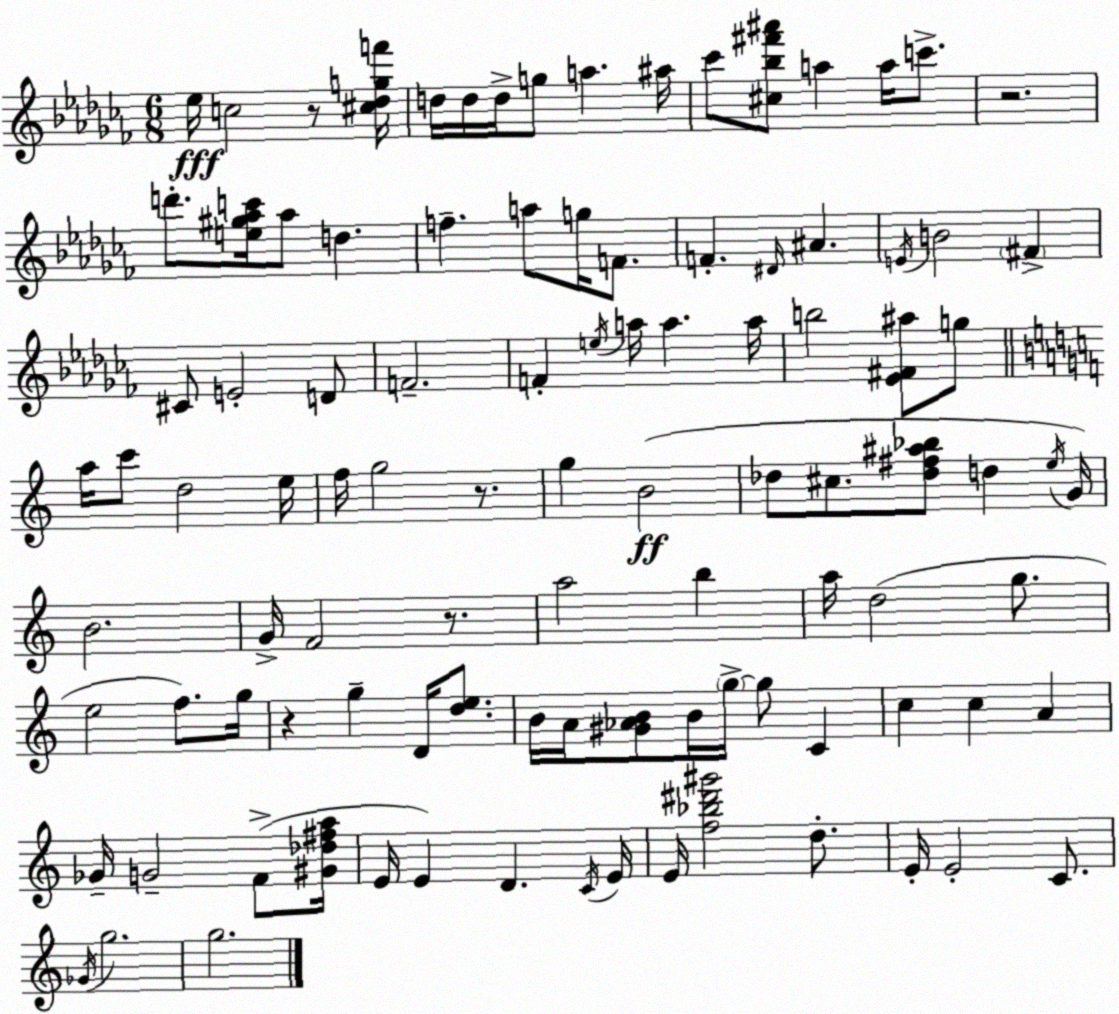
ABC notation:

X:1
T:
M:6/8
L:1/8
K:Abm
!fff!e/2 =c4 z [^cd=g=f']/2 | =d/2 =d/2 !accent!=d/2 =g =a3 ^a/2 | c' [^cb^f'^a'] =a2 =a/2 !accent!=c'3/2 | z6 |
.=d'3/2 [=e^ga=c']/2 a =d3 | !tenuto!=f3 =a =g/2 =F3/2 | .=F3 {^D/2} ^A3 | {/=E/2} =B4 !accent!^F2 |
^C .=E4 =D | !tenuto!=F6 | .=F2 {/=e/2} =a/2 =a3 =a/2 | =b4 [E^F^a] =g ||
K:Am
a/2 c' d4 e/2 | f/2 g4 z3/2 | g2 (!ff!B4 | _d ^c3/2 [_d^f^a_b] =d2 {/e/2} G/2) |
B6 | !accent!G/2 F4 z3/2 | a4 b2 | a/2 (d4 g3/2 |
e4 f3/2) g/2 | z2 !tenuto!g2 D/2 [de]3/2 | B/2 A/2 [^G_AB] B/2 !accent!=g/2- =g C2 | c2 c2 A2 |
!tenuto!_G/2 !tenuto!=G4 (!accent!F [^G_d^fa]/2 | E/2 E2) D3 {/C/2} E/2 | E/2 [f_b^d'^g']4 .=d3/2 | .E/2 .E4 C3/2 |
{/_G/2} =g6 | g6 |]